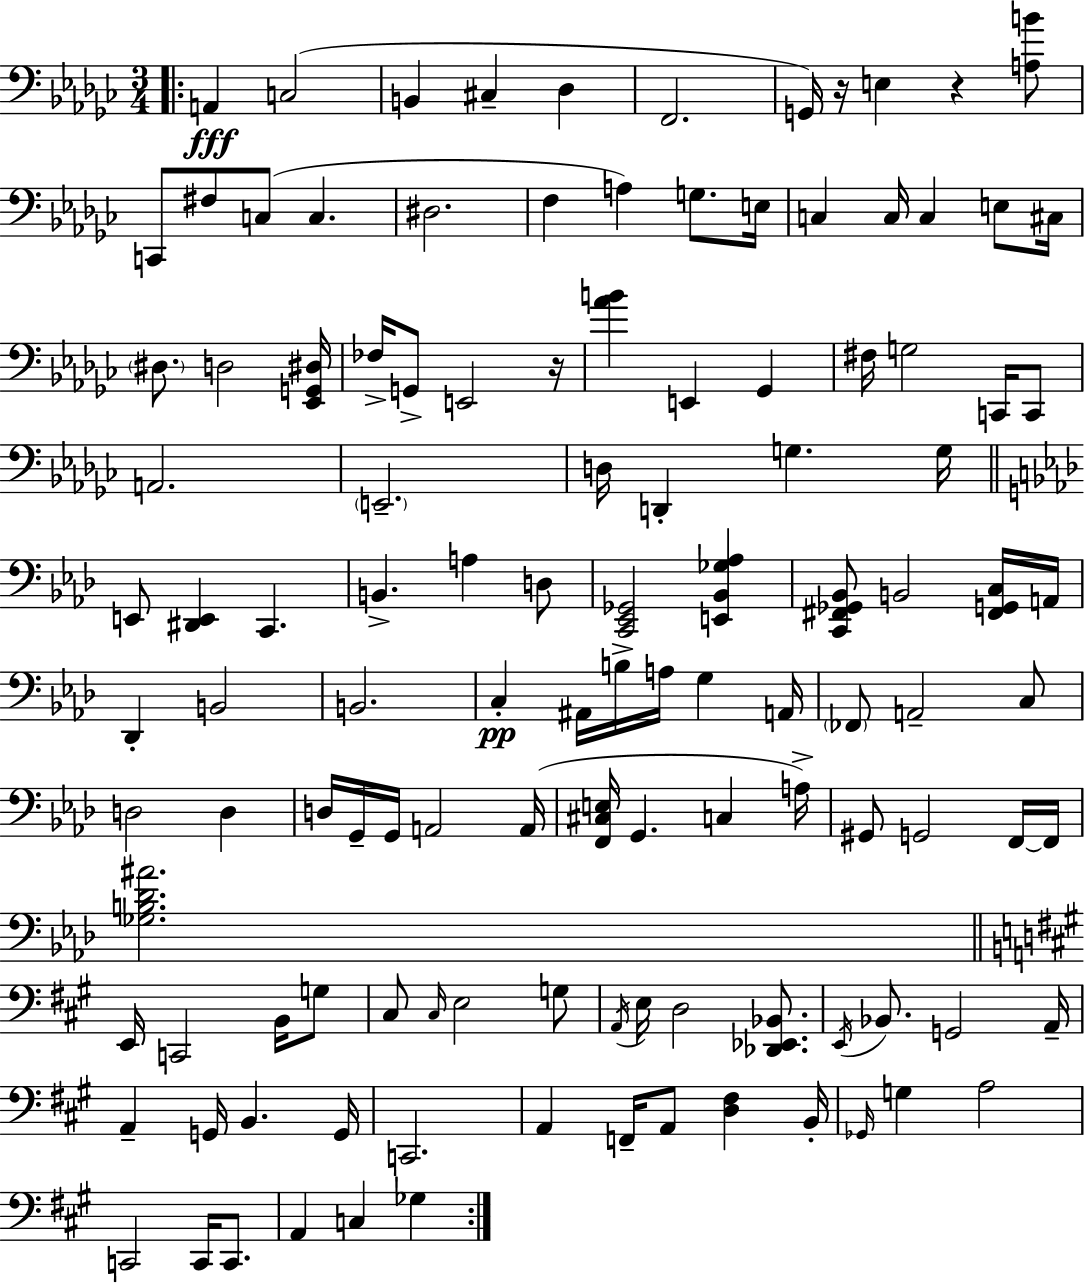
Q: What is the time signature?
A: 3/4